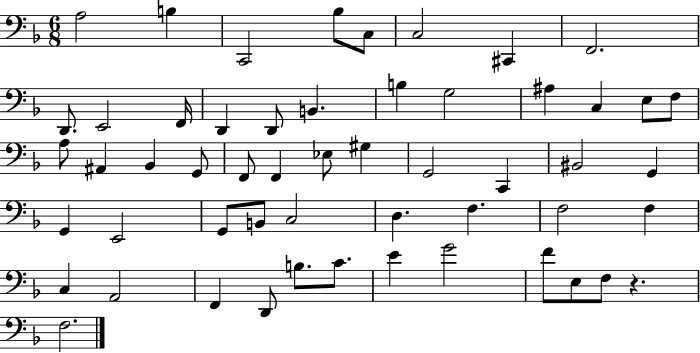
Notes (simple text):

A3/h B3/q C2/h Bb3/e C3/e C3/h C#2/q F2/h. D2/e. E2/h F2/s D2/q D2/e B2/q. B3/q G3/h A#3/q C3/q E3/e F3/e A3/e A#2/q Bb2/q G2/e F2/e F2/q Eb3/e G#3/q G2/h C2/q B#2/h G2/q G2/q E2/h G2/e B2/e C3/h D3/q. F3/q. F3/h F3/q C3/q A2/h F2/q D2/e B3/e. C4/e. E4/q G4/h F4/e E3/e F3/e R/q. F3/h.